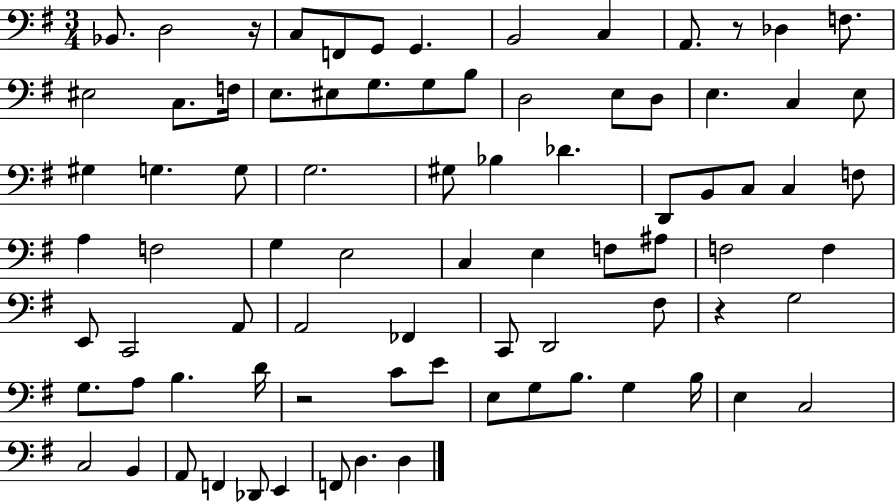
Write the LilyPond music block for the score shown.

{
  \clef bass
  \numericTimeSignature
  \time 3/4
  \key g \major
  bes,8. d2 r16 | c8 f,8 g,8 g,4. | b,2 c4 | a,8. r8 des4 f8. | \break eis2 c8. f16 | e8. eis8 g8. g8 b8 | d2 e8 d8 | e4. c4 e8 | \break gis4 g4. g8 | g2. | gis8 bes4 des'4. | d,8 b,8 c8 c4 f8 | \break a4 f2 | g4 e2 | c4 e4 f8 ais8 | f2 f4 | \break e,8 c,2 a,8 | a,2 fes,4 | c,8 d,2 fis8 | r4 g2 | \break g8. a8 b4. d'16 | r2 c'8 e'8 | e8 g8 b8. g4 b16 | e4 c2 | \break c2 b,4 | a,8 f,4 des,8 e,4 | f,8 d4. d4 | \bar "|."
}